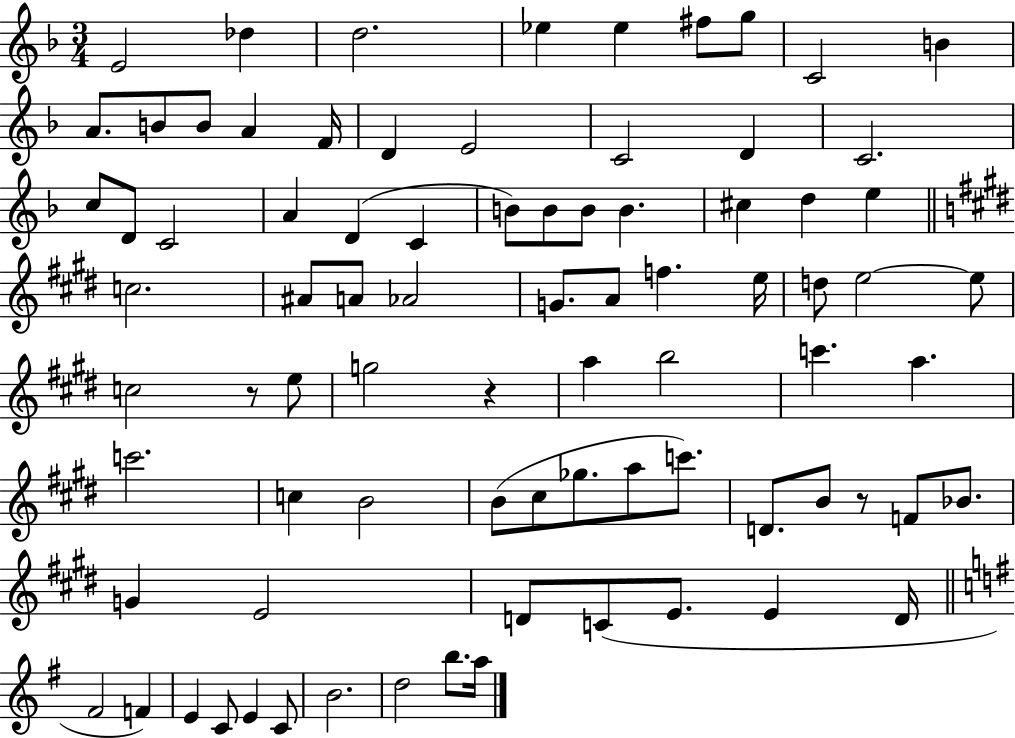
E4/h Db5/q D5/h. Eb5/q Eb5/q F#5/e G5/e C4/h B4/q A4/e. B4/e B4/e A4/q F4/s D4/q E4/h C4/h D4/q C4/h. C5/e D4/e C4/h A4/q D4/q C4/q B4/e B4/e B4/e B4/q. C#5/q D5/q E5/q C5/h. A#4/e A4/e Ab4/h G4/e. A4/e F5/q. E5/s D5/e E5/h E5/e C5/h R/e E5/e G5/h R/q A5/q B5/h C6/q. A5/q. C6/h. C5/q B4/h B4/e C#5/e Gb5/e. A5/e C6/e. D4/e. B4/e R/e F4/e Bb4/e. G4/q E4/h D4/e C4/e E4/e. E4/q D4/s F#4/h F4/q E4/q C4/e E4/q C4/e B4/h. D5/h B5/e. A5/s